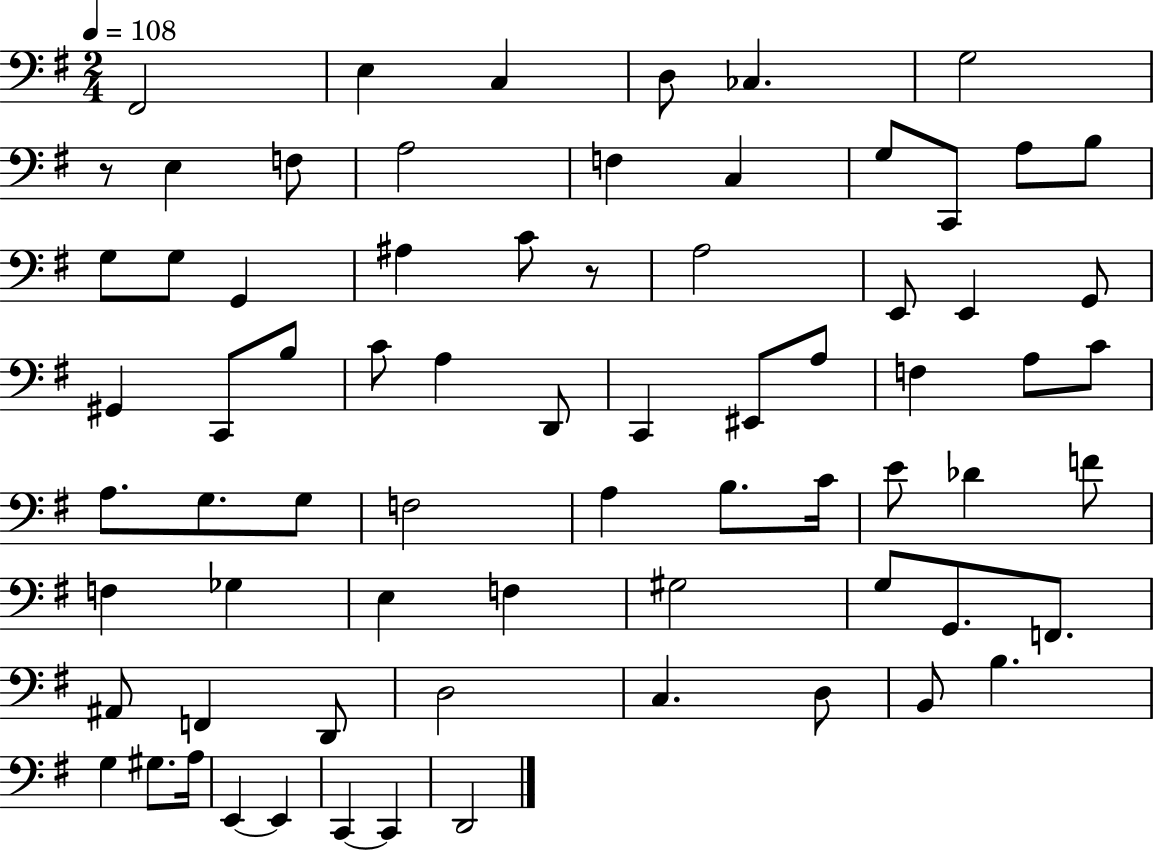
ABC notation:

X:1
T:
M:2/4
L:1/8
Q:1/4=108
K:G clef=bass
F,,4 | E,2 C,2 | D, _C,3 | G,4 |
z E,2 =F, | A,4 | =F,2 C,2 | G, C,, A, B, |
G, G, G,,2 | ^A,2 C z | A,4 | E,, E,,2 G,, |
^G,,2 C,, B, | C A,2 D,, | C,,2 ^E,, A, | =F,2 A, C |
A,3/2 G,3/2 G, | =F,4 | A,2 B,3/2 C/2 | E _D2 =F |
=F,2 _G,2 | E,2 =F,2 | ^G,4 | G, G,,3/2 =F,,3/2 |
^A,, =F,,2 D,, | D,4 | C,3 D, | B,, B,3 |
G,2 ^G,3/2 A,/2 | E,,2- E,,2 | C,,2- C,,2 | D,,4 |]